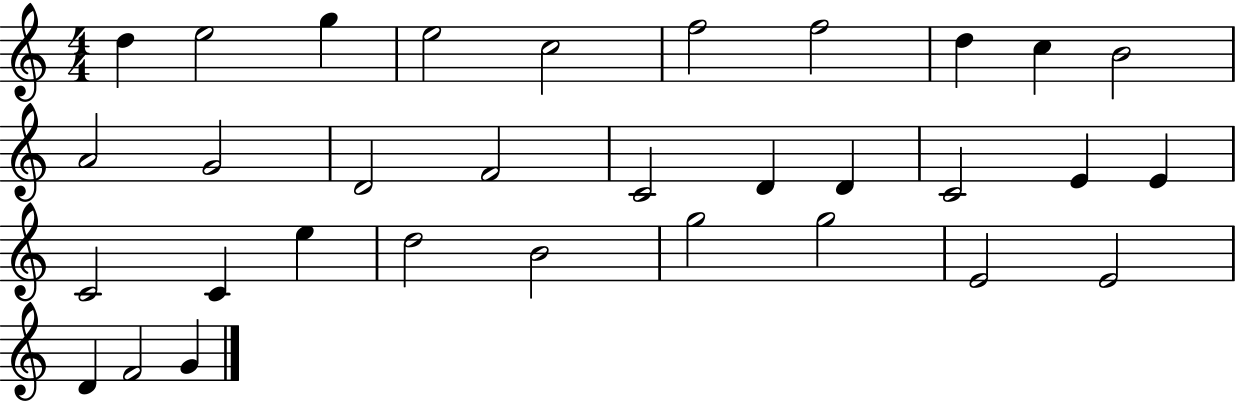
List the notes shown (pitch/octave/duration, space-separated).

D5/q E5/h G5/q E5/h C5/h F5/h F5/h D5/q C5/q B4/h A4/h G4/h D4/h F4/h C4/h D4/q D4/q C4/h E4/q E4/q C4/h C4/q E5/q D5/h B4/h G5/h G5/h E4/h E4/h D4/q F4/h G4/q